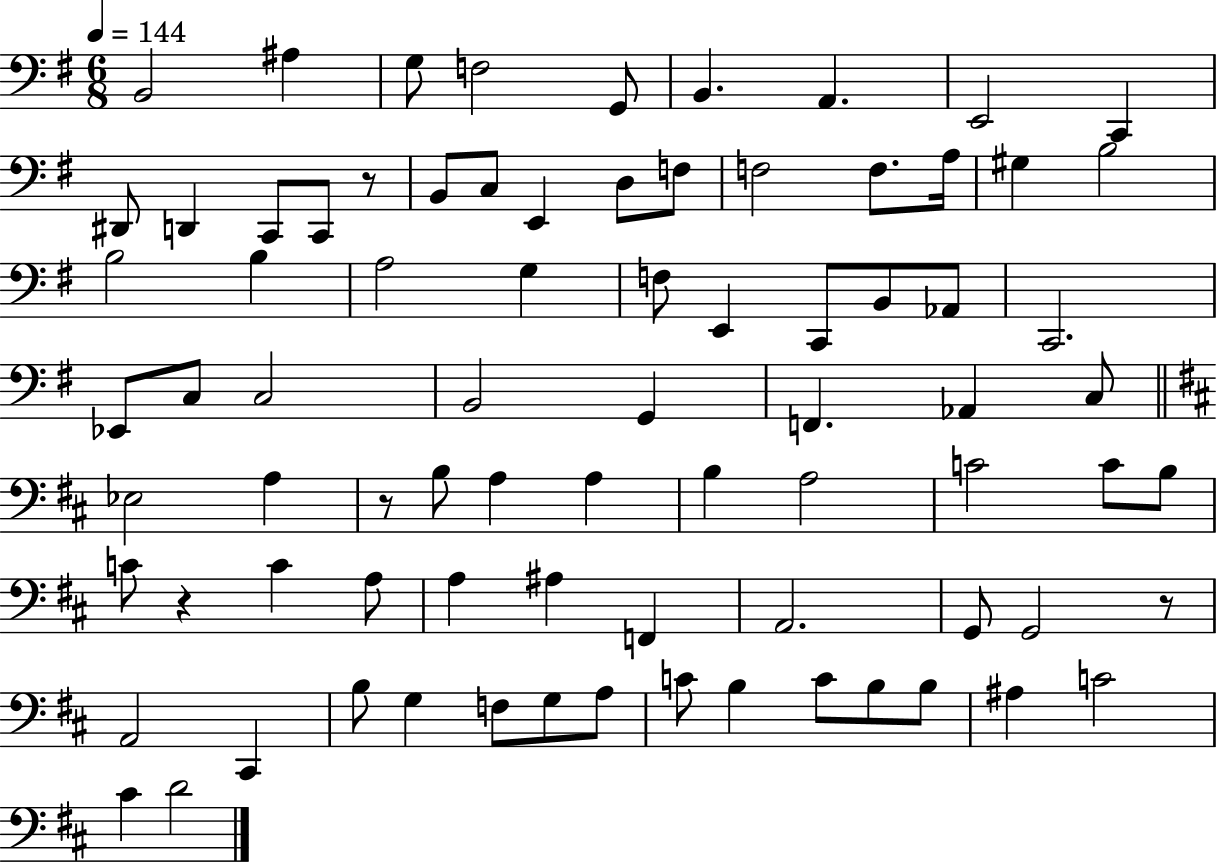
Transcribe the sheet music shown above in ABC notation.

X:1
T:
M:6/8
L:1/8
Q:1/4=144
K:G clef=bass
B,,4 ^A,2 | G, =F,4 G,, | B,,3 A,,3 | E,,4 C,,2 |
^D,, =D,,2 C,, C,, z | B,, C, E,,2 D, =F, | =F,4 =F,3/2 A,/2 | ^G,2 B,4 |
B,4 B,2 | A,4 G,2 | =F, E,,2 C,, B,, _A,, | C,,6 |
_E,, C, C,4 | B,,4 G,,2 | =F,,3 _A,,2 C, ||
K:Bm clef=bass
_E,4 A,2 | z B, A,2 A,2 | B,2 A,4 | =C4 =C B, |
=C z2 =C2 A, | A,2 ^A,2 =F,,2 | A,,6 | G,, G,,4 z |
A,,4 C,,2 | B, G,2 =F, G, A, | =C B,2 =C B, B, | ^A,2 =C4 |
C2 D4 |]